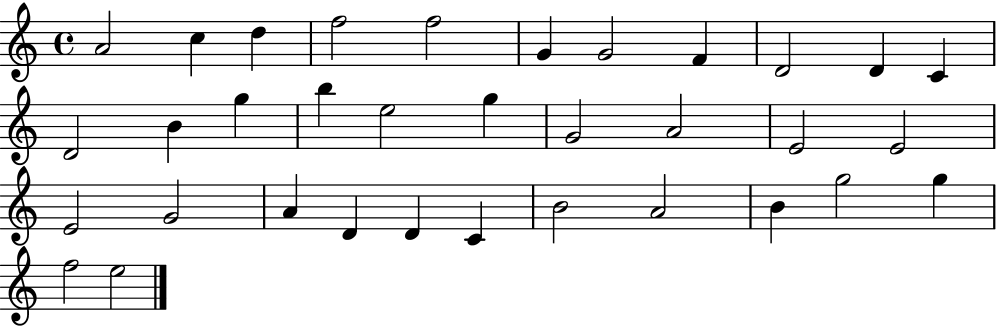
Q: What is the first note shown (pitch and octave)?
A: A4